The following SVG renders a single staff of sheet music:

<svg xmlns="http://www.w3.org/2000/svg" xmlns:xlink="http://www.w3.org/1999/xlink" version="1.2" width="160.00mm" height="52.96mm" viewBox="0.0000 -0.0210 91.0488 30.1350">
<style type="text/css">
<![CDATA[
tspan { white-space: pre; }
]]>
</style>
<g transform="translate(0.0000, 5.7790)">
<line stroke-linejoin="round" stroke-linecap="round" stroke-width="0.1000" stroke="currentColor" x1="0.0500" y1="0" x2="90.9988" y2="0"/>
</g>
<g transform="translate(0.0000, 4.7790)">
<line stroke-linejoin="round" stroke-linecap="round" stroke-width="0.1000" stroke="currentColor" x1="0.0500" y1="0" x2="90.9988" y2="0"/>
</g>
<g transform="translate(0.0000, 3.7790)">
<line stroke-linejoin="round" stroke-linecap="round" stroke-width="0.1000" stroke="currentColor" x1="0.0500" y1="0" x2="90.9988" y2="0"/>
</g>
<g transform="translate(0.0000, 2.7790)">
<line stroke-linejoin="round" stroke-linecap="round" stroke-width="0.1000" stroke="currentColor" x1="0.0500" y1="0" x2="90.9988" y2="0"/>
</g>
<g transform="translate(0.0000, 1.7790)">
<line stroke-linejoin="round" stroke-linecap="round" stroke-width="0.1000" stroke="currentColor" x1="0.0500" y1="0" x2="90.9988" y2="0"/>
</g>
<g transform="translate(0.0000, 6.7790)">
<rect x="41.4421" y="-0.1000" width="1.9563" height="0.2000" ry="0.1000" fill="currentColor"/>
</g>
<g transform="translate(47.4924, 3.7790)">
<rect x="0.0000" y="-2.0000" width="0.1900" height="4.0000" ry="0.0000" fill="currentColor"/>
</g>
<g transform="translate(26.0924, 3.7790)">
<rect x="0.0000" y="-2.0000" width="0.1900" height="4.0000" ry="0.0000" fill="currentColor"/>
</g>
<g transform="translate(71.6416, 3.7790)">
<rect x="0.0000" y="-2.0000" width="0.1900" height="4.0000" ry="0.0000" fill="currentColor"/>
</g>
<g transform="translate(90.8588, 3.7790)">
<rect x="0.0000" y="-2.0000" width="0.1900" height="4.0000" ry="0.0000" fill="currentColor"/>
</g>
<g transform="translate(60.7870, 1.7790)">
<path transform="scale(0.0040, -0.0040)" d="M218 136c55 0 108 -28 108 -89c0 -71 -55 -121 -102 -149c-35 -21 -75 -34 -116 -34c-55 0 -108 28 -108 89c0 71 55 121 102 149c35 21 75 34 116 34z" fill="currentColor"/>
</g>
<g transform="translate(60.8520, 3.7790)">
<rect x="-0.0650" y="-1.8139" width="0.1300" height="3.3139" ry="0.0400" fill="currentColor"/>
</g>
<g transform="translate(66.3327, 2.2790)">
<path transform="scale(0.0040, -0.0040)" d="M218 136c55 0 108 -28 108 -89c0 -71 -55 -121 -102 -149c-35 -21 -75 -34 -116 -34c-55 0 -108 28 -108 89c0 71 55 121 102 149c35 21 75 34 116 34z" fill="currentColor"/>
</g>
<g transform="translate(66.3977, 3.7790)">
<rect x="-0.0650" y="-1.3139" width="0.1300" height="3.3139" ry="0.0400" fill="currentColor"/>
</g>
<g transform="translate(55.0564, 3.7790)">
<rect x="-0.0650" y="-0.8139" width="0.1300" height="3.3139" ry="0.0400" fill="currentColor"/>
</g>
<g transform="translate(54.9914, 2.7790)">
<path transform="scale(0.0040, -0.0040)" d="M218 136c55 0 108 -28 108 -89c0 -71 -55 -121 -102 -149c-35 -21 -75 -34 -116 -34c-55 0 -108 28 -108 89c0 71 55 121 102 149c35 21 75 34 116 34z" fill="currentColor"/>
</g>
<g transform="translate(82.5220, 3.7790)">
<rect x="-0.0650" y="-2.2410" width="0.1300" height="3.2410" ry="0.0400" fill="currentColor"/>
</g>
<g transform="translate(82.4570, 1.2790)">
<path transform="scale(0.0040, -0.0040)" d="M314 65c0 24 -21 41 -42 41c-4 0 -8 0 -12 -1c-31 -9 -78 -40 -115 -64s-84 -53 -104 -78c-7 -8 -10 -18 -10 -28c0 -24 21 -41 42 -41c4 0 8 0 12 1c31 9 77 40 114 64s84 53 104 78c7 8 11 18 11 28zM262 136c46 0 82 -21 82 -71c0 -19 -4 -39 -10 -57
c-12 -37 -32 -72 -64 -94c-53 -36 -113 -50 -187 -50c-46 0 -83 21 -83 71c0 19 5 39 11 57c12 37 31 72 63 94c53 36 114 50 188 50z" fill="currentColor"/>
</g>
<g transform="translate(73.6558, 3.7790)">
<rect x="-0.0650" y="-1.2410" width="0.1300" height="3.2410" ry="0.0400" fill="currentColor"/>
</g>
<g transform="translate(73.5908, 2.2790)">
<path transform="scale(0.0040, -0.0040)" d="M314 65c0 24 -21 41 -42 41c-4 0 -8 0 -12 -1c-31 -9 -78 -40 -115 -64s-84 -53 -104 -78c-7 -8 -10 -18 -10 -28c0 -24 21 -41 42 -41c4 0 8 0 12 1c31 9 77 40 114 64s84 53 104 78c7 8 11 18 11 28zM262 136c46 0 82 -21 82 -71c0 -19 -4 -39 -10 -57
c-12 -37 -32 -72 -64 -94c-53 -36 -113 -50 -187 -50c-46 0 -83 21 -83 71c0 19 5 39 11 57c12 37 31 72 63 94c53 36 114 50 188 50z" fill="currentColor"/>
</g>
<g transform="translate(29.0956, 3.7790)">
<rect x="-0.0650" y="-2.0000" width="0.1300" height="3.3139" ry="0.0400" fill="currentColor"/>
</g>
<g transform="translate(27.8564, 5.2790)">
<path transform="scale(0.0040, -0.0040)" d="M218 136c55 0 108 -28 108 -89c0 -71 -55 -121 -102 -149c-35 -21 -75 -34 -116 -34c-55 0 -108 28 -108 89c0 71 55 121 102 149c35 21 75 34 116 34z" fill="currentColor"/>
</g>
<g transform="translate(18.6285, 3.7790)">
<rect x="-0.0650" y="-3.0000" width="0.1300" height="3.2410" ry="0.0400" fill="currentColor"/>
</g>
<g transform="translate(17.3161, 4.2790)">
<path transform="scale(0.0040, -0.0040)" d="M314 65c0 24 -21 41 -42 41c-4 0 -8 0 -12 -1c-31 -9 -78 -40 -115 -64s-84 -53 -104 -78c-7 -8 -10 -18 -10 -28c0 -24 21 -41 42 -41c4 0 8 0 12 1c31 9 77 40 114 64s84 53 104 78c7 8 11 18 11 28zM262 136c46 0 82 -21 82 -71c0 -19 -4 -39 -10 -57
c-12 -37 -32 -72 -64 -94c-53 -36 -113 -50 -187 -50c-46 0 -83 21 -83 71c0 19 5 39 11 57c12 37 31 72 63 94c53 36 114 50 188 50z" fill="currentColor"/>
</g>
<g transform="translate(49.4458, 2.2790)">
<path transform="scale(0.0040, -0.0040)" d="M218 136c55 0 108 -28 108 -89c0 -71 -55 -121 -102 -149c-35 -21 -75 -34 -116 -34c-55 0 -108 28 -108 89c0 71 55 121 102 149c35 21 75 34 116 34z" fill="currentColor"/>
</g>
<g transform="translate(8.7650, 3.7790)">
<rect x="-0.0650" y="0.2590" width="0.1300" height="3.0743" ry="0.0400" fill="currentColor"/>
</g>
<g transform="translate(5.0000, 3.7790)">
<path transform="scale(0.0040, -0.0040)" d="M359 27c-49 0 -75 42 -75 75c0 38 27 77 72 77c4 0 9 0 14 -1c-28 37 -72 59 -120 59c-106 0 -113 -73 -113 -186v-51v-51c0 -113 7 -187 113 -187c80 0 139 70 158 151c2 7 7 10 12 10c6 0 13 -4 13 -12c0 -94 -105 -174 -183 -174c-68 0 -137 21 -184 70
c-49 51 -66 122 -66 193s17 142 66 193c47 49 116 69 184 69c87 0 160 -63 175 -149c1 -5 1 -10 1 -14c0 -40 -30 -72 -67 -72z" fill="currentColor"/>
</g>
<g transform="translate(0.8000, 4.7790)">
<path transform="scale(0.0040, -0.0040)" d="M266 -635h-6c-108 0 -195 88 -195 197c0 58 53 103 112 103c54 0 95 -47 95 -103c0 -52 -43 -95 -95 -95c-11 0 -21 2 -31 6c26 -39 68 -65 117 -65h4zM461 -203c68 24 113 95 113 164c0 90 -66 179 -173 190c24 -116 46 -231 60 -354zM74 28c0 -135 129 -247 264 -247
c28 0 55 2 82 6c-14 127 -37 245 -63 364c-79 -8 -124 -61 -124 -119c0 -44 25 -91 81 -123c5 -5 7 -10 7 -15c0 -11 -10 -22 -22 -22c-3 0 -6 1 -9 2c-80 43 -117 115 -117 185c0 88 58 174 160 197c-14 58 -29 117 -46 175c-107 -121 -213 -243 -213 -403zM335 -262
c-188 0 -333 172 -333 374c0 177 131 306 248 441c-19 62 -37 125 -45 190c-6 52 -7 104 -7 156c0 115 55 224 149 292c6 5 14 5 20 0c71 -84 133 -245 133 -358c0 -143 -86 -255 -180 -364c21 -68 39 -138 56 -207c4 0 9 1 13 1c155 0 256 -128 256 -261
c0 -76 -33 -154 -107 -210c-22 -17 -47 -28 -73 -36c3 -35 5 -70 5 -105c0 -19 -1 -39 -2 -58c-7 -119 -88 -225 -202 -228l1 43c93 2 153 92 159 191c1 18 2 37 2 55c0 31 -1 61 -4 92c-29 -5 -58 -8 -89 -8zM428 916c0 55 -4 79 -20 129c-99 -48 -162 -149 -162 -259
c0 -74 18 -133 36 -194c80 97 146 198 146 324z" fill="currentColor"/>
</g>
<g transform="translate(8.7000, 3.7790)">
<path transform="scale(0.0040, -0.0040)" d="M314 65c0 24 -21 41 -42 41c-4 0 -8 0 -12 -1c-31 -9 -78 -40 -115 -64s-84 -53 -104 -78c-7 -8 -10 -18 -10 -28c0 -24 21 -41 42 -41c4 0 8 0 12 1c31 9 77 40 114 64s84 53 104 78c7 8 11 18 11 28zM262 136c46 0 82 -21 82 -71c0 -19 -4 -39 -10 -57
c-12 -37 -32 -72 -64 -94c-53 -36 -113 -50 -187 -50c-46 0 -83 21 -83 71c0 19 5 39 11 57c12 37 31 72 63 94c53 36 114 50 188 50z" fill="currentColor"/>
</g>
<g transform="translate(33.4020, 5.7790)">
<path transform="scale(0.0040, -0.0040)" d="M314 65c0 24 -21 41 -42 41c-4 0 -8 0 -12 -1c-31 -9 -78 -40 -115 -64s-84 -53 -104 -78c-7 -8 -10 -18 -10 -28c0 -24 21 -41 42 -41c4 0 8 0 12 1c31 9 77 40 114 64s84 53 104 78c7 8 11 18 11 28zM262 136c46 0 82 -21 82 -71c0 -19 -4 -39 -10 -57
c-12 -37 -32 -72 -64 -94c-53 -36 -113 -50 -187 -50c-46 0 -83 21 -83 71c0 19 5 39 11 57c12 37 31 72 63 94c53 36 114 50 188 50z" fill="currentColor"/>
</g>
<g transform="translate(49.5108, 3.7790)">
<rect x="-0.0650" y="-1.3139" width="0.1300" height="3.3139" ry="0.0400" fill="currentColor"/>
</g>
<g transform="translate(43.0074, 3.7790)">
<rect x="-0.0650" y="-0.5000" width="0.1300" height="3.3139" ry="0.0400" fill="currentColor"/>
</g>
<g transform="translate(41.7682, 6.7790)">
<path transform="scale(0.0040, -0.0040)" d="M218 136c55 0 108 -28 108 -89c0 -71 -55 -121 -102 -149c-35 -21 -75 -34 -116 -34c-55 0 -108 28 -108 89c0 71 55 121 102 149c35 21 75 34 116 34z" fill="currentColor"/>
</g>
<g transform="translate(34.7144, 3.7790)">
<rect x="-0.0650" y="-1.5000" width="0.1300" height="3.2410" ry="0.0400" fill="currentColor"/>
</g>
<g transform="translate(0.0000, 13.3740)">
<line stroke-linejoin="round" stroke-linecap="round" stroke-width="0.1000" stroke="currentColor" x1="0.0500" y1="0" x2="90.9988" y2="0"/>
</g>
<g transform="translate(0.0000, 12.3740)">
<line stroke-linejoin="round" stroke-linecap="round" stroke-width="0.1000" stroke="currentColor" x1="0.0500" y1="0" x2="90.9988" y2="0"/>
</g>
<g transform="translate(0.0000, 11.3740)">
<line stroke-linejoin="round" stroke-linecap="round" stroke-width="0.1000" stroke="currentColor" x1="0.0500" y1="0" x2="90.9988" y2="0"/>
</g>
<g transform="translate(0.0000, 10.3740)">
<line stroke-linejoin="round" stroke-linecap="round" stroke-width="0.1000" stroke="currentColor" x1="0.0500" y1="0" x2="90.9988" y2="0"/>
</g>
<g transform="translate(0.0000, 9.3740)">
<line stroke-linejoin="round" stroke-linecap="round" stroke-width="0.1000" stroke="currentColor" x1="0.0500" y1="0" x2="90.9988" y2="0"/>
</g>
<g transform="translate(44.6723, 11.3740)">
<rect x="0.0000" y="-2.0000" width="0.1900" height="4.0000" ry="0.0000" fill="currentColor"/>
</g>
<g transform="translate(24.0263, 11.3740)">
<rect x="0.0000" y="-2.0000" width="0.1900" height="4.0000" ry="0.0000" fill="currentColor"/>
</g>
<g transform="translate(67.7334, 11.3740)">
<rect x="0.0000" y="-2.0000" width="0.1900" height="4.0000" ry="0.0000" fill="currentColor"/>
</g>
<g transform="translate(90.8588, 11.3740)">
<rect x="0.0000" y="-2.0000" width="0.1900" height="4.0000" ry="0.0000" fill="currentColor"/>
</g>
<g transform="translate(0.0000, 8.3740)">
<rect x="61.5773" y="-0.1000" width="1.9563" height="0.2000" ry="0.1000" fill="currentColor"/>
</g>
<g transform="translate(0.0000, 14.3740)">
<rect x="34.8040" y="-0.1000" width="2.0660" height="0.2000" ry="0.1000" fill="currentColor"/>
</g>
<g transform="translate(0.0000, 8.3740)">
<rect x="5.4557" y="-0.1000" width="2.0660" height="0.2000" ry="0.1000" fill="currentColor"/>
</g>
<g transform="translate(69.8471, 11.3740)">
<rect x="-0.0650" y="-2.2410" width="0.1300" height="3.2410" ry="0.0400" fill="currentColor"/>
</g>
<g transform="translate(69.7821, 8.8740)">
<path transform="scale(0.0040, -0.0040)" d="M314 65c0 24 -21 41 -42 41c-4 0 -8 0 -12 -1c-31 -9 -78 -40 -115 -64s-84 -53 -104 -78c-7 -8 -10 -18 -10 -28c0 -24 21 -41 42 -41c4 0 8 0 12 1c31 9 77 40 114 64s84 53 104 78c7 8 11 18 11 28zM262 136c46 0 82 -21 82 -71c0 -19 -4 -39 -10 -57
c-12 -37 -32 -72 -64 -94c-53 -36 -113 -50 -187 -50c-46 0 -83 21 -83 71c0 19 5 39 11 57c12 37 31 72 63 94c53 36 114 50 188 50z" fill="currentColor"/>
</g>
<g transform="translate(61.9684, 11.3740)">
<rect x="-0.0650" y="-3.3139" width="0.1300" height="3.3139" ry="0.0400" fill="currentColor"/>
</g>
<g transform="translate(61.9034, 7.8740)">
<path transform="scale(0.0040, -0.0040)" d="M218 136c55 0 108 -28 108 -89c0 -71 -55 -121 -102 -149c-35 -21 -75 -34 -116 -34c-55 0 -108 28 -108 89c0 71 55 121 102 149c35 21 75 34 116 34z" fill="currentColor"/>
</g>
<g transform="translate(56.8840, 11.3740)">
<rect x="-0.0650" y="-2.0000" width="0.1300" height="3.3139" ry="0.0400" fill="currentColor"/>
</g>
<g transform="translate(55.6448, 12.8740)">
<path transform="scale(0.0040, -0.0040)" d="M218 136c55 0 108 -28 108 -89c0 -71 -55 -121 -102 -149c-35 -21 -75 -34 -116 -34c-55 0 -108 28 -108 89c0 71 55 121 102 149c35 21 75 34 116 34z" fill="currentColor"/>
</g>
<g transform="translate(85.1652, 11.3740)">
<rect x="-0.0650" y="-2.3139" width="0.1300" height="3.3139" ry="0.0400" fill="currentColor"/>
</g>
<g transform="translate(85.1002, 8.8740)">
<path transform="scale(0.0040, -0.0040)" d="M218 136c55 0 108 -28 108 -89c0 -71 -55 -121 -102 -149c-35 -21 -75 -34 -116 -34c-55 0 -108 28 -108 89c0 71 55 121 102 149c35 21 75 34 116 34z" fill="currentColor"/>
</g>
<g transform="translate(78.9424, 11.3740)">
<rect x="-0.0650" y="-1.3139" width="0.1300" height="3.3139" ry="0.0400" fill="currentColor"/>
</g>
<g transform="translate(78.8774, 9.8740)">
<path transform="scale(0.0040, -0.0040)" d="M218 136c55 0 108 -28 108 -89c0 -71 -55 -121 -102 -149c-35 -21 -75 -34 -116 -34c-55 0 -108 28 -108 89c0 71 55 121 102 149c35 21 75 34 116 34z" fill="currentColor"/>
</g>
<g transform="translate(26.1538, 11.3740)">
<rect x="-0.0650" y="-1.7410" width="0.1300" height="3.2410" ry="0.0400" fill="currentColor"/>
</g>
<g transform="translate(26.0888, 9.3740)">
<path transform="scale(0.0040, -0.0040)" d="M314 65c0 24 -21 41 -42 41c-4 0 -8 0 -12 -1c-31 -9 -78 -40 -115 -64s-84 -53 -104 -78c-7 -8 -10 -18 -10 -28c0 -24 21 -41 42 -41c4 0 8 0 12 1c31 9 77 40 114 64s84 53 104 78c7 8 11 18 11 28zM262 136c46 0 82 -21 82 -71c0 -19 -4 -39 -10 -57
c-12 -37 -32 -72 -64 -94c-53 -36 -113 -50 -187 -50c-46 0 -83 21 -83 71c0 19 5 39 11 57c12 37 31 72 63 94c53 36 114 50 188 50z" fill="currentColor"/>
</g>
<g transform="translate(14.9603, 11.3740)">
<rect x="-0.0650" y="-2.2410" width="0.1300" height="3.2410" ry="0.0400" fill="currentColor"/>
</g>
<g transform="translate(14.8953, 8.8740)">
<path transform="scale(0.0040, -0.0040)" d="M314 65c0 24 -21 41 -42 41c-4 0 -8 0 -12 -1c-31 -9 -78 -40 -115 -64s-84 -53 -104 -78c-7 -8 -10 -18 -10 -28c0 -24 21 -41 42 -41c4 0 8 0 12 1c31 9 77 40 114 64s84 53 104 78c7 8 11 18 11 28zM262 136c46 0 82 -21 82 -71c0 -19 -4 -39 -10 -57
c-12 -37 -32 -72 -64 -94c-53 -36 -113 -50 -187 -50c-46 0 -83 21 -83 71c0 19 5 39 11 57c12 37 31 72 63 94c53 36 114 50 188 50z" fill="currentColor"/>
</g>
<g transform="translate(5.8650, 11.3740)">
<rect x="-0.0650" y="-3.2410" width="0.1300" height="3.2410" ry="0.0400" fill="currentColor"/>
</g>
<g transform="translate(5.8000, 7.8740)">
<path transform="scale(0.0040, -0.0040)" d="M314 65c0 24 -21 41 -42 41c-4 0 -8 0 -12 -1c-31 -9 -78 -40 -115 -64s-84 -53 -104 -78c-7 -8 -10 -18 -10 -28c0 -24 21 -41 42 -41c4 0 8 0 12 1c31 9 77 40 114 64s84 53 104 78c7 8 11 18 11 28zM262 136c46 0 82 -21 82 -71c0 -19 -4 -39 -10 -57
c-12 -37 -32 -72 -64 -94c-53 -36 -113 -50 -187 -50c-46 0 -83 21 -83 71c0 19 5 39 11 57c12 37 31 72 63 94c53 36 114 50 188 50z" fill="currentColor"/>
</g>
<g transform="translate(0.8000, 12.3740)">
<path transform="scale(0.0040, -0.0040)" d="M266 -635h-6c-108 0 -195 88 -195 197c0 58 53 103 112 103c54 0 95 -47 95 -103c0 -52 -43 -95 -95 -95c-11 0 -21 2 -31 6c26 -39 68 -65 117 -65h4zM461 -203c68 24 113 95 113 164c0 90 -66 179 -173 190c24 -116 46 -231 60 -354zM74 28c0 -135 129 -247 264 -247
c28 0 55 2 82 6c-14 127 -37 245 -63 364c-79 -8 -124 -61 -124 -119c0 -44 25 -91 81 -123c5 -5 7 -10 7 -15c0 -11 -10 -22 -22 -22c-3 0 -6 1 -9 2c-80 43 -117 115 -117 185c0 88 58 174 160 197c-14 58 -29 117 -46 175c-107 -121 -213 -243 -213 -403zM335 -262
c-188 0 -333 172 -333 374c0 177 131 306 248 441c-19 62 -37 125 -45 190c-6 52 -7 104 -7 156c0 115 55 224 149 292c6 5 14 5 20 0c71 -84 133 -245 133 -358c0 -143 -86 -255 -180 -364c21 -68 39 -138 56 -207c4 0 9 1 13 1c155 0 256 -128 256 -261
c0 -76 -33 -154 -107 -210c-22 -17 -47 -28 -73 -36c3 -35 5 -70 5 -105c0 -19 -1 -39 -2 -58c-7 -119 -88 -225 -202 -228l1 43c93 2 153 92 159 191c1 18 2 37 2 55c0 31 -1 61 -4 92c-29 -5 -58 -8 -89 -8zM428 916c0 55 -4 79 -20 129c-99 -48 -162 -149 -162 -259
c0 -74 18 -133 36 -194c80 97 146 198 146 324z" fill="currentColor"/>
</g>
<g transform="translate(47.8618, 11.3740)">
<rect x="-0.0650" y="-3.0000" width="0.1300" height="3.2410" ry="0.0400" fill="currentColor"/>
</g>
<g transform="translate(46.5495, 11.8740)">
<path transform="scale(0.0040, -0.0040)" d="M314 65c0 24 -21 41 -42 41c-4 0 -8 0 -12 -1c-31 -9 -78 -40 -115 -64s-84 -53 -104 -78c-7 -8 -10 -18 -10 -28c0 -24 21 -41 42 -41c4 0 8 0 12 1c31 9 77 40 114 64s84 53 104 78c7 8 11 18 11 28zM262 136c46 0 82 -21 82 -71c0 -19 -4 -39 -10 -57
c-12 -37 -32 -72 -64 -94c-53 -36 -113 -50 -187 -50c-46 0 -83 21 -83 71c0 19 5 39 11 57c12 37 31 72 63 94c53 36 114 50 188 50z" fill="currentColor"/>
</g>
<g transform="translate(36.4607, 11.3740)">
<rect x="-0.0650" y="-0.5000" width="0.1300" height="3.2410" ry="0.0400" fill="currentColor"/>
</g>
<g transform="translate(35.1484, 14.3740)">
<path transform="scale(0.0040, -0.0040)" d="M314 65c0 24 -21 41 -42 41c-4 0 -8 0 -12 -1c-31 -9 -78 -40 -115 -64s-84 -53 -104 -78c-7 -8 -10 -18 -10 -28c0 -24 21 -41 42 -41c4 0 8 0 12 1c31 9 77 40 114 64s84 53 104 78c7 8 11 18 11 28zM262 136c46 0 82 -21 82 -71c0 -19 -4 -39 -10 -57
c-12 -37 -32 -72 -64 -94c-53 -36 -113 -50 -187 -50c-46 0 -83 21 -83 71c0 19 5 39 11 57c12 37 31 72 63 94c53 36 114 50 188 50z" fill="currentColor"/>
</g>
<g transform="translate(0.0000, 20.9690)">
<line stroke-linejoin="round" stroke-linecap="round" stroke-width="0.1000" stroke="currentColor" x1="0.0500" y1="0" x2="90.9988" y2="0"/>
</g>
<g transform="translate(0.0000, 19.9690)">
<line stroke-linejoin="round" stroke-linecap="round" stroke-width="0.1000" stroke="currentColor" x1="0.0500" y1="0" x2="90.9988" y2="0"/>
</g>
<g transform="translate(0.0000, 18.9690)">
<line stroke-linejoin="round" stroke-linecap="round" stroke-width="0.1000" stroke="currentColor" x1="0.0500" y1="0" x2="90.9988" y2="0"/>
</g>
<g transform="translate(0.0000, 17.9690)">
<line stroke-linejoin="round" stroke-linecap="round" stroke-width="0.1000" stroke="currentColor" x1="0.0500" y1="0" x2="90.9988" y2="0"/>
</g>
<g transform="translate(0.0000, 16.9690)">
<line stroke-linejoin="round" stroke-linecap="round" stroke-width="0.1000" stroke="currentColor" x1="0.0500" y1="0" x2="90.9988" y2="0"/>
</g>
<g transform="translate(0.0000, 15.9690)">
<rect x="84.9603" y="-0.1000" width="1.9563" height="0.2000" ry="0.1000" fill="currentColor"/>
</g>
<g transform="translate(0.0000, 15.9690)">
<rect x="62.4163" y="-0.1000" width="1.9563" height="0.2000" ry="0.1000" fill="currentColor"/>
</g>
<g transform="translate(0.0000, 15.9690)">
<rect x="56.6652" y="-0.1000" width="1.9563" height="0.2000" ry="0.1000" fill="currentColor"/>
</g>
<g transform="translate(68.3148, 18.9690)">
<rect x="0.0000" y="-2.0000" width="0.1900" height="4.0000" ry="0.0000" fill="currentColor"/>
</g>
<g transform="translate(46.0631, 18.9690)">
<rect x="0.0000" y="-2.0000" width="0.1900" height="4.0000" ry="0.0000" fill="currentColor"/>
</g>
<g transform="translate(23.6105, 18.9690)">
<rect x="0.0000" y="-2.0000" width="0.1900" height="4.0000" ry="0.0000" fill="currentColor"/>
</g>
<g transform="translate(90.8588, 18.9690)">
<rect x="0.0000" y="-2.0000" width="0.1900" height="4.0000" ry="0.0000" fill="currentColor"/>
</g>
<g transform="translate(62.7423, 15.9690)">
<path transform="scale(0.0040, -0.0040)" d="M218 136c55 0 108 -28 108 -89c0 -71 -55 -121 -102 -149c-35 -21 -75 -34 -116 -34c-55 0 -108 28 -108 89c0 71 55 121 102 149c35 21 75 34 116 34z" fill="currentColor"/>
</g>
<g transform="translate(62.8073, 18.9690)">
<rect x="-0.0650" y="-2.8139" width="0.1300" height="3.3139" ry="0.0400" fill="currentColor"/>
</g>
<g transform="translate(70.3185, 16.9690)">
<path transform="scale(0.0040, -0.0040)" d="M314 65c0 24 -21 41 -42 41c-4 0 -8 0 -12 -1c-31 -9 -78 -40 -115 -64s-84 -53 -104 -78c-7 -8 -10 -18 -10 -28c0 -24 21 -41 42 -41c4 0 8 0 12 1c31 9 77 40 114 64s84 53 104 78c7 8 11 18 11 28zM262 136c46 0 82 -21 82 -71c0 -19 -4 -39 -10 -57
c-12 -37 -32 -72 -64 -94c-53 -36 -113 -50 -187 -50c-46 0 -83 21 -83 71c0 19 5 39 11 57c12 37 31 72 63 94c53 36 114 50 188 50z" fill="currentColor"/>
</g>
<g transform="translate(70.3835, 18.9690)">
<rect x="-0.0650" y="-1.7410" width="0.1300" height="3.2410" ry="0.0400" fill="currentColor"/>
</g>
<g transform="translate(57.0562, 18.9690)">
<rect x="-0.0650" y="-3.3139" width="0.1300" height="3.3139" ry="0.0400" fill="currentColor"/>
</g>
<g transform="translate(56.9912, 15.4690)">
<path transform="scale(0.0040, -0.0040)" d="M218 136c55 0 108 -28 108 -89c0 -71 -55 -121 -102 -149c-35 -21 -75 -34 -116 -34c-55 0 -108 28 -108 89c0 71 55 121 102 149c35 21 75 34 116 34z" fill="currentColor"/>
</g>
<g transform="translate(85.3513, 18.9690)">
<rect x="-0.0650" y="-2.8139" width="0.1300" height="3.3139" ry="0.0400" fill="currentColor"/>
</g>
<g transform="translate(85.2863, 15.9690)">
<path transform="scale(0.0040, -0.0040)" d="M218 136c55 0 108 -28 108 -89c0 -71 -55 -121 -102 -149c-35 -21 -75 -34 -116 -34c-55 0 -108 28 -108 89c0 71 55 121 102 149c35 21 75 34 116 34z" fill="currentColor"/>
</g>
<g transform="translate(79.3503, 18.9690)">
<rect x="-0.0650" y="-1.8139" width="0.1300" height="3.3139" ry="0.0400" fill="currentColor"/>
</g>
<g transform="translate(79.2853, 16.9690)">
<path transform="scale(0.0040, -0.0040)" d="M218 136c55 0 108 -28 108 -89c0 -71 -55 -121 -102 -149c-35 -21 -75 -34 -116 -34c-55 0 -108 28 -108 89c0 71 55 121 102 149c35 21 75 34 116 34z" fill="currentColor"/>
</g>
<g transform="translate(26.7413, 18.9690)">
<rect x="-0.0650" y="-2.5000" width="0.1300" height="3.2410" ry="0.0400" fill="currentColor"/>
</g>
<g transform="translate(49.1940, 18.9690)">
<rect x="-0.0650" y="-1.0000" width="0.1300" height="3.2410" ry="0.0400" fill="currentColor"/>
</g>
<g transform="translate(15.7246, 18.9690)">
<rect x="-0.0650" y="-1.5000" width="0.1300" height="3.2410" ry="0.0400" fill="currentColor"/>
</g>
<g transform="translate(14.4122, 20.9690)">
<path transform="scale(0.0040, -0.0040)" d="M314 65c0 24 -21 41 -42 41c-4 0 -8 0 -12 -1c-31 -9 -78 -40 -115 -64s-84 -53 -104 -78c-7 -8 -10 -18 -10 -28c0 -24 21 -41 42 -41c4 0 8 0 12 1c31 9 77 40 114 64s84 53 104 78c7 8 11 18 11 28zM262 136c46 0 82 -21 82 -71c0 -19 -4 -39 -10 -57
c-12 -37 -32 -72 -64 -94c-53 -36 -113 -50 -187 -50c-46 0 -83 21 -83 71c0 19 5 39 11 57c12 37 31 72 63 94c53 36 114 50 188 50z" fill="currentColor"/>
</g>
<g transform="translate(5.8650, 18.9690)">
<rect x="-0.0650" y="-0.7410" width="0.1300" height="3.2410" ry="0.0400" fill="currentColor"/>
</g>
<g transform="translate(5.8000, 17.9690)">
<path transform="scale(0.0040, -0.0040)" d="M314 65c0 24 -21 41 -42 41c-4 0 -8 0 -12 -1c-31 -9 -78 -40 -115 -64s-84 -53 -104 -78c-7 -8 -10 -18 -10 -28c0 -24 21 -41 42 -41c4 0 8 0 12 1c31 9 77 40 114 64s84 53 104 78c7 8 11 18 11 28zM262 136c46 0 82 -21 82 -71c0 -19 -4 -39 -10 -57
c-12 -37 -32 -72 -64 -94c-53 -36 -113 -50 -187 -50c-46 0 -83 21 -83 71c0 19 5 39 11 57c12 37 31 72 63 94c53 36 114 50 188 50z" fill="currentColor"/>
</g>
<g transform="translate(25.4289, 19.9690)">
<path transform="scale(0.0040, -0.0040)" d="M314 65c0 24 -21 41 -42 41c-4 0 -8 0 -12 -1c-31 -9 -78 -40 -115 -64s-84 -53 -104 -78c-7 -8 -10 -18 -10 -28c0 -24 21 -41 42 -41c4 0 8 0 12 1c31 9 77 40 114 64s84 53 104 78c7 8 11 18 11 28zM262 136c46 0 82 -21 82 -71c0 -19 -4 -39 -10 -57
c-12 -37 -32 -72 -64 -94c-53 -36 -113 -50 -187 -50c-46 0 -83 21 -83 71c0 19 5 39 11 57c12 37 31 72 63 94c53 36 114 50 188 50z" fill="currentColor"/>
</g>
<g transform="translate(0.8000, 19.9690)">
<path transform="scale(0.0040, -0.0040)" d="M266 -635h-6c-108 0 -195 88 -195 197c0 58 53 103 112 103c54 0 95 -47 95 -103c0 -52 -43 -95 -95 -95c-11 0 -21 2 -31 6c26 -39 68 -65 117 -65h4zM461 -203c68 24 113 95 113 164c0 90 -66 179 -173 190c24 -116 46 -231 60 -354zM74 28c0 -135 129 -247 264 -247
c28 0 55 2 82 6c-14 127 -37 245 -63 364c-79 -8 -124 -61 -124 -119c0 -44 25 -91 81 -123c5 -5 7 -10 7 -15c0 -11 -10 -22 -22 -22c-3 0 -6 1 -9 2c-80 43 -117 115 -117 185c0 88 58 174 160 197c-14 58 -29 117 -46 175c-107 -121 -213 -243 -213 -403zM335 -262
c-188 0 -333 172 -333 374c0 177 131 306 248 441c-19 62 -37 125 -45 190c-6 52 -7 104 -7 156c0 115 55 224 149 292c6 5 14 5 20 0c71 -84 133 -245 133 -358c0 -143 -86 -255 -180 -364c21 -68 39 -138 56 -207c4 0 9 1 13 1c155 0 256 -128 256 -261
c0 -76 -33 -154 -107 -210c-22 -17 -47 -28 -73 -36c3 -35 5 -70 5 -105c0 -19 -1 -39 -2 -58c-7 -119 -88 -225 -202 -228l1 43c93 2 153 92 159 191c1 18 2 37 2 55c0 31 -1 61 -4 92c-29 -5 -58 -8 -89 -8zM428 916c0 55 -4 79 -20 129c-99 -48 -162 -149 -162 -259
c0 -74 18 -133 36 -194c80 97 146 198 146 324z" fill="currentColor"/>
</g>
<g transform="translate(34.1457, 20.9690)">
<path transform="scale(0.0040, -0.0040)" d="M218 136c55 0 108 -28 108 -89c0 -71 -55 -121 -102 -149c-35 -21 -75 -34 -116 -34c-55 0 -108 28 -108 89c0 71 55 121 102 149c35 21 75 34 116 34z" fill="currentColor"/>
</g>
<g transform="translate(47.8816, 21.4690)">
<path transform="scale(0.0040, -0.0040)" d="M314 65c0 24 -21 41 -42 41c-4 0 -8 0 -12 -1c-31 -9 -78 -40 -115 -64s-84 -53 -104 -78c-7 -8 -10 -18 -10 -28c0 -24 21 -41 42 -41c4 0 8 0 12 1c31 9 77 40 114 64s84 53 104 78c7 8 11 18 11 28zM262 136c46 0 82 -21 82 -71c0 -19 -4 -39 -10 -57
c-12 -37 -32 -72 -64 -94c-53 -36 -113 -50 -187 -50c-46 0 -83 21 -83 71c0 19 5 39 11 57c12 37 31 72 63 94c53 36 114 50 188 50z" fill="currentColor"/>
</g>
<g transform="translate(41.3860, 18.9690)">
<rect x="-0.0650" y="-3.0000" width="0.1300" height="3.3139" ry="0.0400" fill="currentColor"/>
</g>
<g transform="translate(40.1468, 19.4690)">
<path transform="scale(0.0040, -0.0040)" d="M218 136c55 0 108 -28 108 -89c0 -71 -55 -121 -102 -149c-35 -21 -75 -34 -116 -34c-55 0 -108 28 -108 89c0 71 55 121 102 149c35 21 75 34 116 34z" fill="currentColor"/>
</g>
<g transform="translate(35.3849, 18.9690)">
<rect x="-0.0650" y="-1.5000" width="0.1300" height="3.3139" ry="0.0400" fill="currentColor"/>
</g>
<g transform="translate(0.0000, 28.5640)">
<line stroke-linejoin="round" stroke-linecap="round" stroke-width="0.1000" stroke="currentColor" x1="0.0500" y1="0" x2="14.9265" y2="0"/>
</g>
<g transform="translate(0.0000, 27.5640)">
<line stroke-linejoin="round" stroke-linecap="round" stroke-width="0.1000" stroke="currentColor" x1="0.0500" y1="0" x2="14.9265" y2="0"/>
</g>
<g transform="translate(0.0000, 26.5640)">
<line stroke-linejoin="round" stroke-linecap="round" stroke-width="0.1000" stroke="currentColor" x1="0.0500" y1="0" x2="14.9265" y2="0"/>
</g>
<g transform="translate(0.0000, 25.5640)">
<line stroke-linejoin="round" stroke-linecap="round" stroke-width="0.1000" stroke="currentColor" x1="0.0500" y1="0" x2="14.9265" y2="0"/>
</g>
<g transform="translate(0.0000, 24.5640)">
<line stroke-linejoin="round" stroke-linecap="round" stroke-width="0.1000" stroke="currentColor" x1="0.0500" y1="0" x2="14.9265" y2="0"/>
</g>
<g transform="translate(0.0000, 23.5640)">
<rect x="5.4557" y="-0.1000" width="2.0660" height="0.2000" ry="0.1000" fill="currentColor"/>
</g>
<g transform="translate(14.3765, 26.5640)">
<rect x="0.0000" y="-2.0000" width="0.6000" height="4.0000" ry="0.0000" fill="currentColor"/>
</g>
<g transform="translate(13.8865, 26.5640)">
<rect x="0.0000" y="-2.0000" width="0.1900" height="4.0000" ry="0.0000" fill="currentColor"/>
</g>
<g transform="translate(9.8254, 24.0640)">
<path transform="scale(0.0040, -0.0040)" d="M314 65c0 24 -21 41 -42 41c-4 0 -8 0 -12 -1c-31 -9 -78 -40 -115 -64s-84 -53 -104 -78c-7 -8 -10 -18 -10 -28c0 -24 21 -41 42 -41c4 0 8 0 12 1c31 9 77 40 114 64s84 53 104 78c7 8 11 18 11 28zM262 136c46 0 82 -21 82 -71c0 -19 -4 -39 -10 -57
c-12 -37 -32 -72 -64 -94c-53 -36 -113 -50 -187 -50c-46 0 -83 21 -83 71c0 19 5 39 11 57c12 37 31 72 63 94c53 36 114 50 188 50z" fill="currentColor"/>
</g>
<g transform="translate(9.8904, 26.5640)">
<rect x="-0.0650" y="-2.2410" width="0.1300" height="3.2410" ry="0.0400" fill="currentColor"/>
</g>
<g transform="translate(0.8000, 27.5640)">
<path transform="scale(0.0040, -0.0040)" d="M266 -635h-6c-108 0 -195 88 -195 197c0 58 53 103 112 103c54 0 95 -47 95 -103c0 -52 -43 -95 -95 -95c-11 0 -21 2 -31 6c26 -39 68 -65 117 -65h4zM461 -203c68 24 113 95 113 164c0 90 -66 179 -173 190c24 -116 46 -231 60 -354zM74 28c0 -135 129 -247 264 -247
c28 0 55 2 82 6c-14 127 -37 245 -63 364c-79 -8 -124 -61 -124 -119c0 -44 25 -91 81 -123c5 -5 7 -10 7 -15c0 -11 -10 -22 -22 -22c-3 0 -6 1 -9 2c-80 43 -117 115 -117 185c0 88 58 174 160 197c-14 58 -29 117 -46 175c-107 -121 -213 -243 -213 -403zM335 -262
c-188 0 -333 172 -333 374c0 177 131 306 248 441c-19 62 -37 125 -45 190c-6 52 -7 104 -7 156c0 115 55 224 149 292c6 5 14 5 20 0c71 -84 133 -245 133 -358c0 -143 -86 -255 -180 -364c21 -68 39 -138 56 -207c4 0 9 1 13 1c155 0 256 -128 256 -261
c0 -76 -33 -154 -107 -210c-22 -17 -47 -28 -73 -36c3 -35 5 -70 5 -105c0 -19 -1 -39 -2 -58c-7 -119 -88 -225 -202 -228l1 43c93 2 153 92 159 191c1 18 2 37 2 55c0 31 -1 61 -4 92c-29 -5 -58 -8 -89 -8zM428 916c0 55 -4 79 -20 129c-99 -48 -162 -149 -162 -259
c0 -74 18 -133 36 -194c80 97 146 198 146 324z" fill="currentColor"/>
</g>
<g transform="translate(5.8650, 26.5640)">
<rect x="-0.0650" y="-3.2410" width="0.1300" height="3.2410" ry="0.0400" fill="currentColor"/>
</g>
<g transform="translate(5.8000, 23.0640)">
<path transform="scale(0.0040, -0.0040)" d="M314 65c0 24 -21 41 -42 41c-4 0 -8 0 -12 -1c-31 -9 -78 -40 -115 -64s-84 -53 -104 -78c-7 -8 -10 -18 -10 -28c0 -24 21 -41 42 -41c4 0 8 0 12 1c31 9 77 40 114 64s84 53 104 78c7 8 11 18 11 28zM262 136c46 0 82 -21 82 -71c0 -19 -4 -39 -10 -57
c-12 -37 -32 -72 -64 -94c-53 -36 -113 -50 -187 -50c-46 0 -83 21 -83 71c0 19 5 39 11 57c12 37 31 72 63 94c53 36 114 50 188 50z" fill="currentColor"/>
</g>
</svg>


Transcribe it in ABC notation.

X:1
T:
M:C
L:1/8
K:C
B4 A4 | F2 E4 C2 | e2 d2 f2 e2 | e4 g4 |
b4 g4 | f4 C4 | A4 F2 b2 | g4 e2 g2 |
d4 E4 | G4 E2 A2 | D4 b2 a2 | f4 f2 a2 |
b4 g4 |]